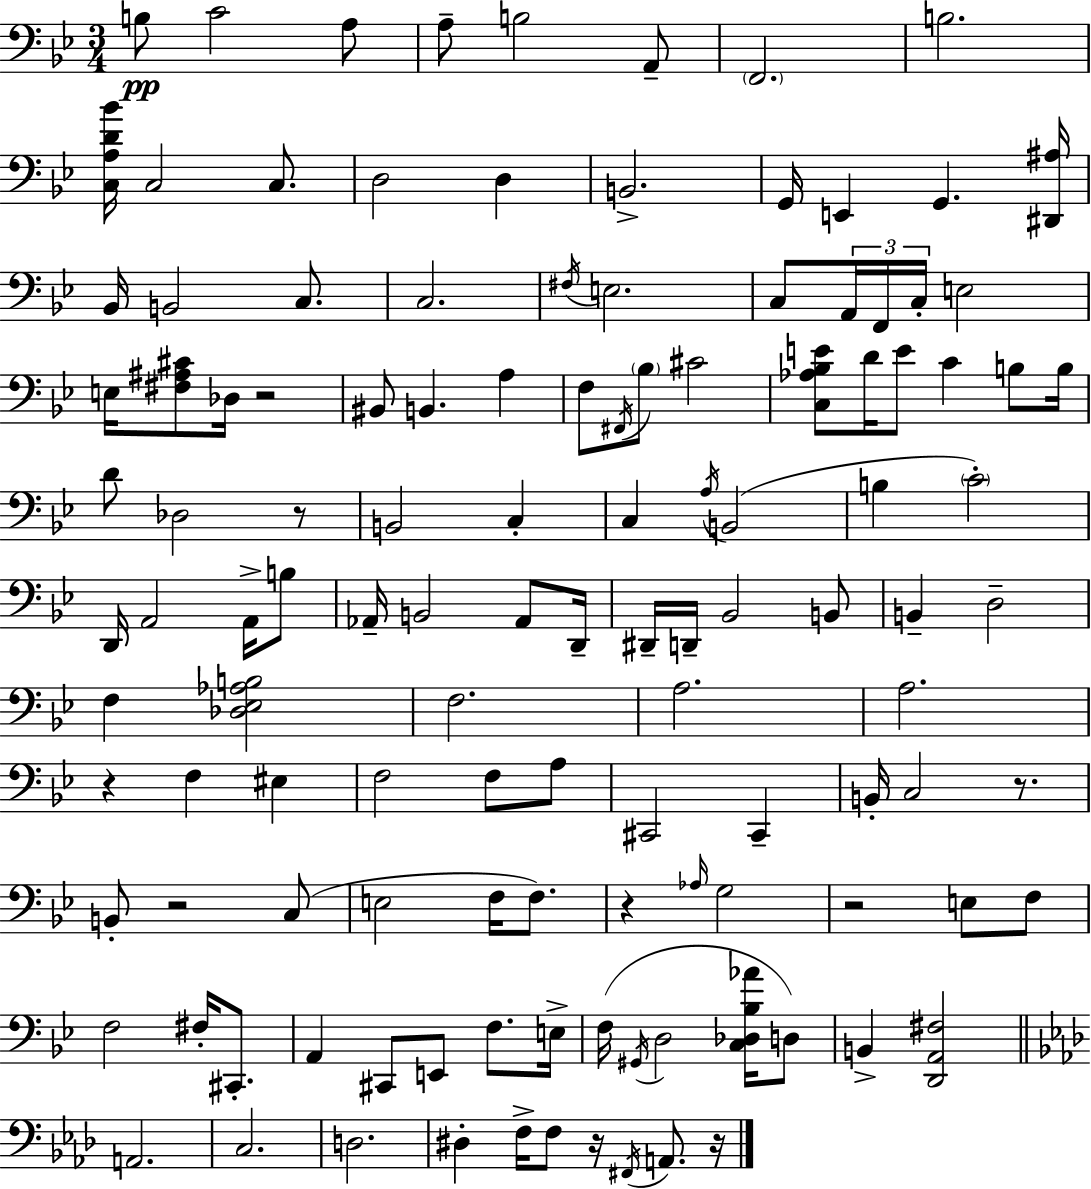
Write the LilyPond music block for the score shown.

{
  \clef bass
  \numericTimeSignature
  \time 3/4
  \key bes \major
  b8\pp c'2 a8 | a8-- b2 a,8-- | \parenthesize f,2. | b2. | \break <c a d' bes'>16 c2 c8. | d2 d4 | b,2.-> | g,16 e,4 g,4. <dis, ais>16 | \break bes,16 b,2 c8. | c2. | \acciaccatura { fis16 } e2. | c8 \tuplet 3/2 { a,16 f,16 c16-. } e2 | \break e16 <fis ais cis'>8 des16 r2 | bis,8 b,4. a4 | f8 \acciaccatura { fis,16 } \parenthesize bes8 cis'2 | <c aes bes e'>8 d'16 e'8 c'4 b8 b16 | \break d'8 des2 r8 | b,2 c4-. | c4 \acciaccatura { a16 } b,2( | b4 \parenthesize c'2-.) | \break d,16 a,2 a,16-> b8 | aes,16-- b,2 aes,8 d,16-- | dis,16-- d,16-- bes,2 b,8 | b,4-- d2-- | \break f4 <des ees aes b>2 | f2. | a2. | a2. | \break r4 f4 eis4 | f2 f8 a8 | cis,2 cis,4-- | b,16-. c2 r8. | \break b,8-. r2 c8( | e2 f16 f8.) | r4 \grace { aes16 } g2 | r2 e8 f8 | \break f2 fis16-. cis,8.-. | a,4 cis,8 e,8 f8. e16-> | f16( \acciaccatura { gis,16 } d2 <c des bes aes'>16 d8) | b,4-> <d, a, fis>2 | \break \bar "||" \break \key aes \major a,2. | c2. | d2. | dis4-. f16-> f8 r16 \acciaccatura { fis,16 } a,8. r16 | \break \bar "|."
}